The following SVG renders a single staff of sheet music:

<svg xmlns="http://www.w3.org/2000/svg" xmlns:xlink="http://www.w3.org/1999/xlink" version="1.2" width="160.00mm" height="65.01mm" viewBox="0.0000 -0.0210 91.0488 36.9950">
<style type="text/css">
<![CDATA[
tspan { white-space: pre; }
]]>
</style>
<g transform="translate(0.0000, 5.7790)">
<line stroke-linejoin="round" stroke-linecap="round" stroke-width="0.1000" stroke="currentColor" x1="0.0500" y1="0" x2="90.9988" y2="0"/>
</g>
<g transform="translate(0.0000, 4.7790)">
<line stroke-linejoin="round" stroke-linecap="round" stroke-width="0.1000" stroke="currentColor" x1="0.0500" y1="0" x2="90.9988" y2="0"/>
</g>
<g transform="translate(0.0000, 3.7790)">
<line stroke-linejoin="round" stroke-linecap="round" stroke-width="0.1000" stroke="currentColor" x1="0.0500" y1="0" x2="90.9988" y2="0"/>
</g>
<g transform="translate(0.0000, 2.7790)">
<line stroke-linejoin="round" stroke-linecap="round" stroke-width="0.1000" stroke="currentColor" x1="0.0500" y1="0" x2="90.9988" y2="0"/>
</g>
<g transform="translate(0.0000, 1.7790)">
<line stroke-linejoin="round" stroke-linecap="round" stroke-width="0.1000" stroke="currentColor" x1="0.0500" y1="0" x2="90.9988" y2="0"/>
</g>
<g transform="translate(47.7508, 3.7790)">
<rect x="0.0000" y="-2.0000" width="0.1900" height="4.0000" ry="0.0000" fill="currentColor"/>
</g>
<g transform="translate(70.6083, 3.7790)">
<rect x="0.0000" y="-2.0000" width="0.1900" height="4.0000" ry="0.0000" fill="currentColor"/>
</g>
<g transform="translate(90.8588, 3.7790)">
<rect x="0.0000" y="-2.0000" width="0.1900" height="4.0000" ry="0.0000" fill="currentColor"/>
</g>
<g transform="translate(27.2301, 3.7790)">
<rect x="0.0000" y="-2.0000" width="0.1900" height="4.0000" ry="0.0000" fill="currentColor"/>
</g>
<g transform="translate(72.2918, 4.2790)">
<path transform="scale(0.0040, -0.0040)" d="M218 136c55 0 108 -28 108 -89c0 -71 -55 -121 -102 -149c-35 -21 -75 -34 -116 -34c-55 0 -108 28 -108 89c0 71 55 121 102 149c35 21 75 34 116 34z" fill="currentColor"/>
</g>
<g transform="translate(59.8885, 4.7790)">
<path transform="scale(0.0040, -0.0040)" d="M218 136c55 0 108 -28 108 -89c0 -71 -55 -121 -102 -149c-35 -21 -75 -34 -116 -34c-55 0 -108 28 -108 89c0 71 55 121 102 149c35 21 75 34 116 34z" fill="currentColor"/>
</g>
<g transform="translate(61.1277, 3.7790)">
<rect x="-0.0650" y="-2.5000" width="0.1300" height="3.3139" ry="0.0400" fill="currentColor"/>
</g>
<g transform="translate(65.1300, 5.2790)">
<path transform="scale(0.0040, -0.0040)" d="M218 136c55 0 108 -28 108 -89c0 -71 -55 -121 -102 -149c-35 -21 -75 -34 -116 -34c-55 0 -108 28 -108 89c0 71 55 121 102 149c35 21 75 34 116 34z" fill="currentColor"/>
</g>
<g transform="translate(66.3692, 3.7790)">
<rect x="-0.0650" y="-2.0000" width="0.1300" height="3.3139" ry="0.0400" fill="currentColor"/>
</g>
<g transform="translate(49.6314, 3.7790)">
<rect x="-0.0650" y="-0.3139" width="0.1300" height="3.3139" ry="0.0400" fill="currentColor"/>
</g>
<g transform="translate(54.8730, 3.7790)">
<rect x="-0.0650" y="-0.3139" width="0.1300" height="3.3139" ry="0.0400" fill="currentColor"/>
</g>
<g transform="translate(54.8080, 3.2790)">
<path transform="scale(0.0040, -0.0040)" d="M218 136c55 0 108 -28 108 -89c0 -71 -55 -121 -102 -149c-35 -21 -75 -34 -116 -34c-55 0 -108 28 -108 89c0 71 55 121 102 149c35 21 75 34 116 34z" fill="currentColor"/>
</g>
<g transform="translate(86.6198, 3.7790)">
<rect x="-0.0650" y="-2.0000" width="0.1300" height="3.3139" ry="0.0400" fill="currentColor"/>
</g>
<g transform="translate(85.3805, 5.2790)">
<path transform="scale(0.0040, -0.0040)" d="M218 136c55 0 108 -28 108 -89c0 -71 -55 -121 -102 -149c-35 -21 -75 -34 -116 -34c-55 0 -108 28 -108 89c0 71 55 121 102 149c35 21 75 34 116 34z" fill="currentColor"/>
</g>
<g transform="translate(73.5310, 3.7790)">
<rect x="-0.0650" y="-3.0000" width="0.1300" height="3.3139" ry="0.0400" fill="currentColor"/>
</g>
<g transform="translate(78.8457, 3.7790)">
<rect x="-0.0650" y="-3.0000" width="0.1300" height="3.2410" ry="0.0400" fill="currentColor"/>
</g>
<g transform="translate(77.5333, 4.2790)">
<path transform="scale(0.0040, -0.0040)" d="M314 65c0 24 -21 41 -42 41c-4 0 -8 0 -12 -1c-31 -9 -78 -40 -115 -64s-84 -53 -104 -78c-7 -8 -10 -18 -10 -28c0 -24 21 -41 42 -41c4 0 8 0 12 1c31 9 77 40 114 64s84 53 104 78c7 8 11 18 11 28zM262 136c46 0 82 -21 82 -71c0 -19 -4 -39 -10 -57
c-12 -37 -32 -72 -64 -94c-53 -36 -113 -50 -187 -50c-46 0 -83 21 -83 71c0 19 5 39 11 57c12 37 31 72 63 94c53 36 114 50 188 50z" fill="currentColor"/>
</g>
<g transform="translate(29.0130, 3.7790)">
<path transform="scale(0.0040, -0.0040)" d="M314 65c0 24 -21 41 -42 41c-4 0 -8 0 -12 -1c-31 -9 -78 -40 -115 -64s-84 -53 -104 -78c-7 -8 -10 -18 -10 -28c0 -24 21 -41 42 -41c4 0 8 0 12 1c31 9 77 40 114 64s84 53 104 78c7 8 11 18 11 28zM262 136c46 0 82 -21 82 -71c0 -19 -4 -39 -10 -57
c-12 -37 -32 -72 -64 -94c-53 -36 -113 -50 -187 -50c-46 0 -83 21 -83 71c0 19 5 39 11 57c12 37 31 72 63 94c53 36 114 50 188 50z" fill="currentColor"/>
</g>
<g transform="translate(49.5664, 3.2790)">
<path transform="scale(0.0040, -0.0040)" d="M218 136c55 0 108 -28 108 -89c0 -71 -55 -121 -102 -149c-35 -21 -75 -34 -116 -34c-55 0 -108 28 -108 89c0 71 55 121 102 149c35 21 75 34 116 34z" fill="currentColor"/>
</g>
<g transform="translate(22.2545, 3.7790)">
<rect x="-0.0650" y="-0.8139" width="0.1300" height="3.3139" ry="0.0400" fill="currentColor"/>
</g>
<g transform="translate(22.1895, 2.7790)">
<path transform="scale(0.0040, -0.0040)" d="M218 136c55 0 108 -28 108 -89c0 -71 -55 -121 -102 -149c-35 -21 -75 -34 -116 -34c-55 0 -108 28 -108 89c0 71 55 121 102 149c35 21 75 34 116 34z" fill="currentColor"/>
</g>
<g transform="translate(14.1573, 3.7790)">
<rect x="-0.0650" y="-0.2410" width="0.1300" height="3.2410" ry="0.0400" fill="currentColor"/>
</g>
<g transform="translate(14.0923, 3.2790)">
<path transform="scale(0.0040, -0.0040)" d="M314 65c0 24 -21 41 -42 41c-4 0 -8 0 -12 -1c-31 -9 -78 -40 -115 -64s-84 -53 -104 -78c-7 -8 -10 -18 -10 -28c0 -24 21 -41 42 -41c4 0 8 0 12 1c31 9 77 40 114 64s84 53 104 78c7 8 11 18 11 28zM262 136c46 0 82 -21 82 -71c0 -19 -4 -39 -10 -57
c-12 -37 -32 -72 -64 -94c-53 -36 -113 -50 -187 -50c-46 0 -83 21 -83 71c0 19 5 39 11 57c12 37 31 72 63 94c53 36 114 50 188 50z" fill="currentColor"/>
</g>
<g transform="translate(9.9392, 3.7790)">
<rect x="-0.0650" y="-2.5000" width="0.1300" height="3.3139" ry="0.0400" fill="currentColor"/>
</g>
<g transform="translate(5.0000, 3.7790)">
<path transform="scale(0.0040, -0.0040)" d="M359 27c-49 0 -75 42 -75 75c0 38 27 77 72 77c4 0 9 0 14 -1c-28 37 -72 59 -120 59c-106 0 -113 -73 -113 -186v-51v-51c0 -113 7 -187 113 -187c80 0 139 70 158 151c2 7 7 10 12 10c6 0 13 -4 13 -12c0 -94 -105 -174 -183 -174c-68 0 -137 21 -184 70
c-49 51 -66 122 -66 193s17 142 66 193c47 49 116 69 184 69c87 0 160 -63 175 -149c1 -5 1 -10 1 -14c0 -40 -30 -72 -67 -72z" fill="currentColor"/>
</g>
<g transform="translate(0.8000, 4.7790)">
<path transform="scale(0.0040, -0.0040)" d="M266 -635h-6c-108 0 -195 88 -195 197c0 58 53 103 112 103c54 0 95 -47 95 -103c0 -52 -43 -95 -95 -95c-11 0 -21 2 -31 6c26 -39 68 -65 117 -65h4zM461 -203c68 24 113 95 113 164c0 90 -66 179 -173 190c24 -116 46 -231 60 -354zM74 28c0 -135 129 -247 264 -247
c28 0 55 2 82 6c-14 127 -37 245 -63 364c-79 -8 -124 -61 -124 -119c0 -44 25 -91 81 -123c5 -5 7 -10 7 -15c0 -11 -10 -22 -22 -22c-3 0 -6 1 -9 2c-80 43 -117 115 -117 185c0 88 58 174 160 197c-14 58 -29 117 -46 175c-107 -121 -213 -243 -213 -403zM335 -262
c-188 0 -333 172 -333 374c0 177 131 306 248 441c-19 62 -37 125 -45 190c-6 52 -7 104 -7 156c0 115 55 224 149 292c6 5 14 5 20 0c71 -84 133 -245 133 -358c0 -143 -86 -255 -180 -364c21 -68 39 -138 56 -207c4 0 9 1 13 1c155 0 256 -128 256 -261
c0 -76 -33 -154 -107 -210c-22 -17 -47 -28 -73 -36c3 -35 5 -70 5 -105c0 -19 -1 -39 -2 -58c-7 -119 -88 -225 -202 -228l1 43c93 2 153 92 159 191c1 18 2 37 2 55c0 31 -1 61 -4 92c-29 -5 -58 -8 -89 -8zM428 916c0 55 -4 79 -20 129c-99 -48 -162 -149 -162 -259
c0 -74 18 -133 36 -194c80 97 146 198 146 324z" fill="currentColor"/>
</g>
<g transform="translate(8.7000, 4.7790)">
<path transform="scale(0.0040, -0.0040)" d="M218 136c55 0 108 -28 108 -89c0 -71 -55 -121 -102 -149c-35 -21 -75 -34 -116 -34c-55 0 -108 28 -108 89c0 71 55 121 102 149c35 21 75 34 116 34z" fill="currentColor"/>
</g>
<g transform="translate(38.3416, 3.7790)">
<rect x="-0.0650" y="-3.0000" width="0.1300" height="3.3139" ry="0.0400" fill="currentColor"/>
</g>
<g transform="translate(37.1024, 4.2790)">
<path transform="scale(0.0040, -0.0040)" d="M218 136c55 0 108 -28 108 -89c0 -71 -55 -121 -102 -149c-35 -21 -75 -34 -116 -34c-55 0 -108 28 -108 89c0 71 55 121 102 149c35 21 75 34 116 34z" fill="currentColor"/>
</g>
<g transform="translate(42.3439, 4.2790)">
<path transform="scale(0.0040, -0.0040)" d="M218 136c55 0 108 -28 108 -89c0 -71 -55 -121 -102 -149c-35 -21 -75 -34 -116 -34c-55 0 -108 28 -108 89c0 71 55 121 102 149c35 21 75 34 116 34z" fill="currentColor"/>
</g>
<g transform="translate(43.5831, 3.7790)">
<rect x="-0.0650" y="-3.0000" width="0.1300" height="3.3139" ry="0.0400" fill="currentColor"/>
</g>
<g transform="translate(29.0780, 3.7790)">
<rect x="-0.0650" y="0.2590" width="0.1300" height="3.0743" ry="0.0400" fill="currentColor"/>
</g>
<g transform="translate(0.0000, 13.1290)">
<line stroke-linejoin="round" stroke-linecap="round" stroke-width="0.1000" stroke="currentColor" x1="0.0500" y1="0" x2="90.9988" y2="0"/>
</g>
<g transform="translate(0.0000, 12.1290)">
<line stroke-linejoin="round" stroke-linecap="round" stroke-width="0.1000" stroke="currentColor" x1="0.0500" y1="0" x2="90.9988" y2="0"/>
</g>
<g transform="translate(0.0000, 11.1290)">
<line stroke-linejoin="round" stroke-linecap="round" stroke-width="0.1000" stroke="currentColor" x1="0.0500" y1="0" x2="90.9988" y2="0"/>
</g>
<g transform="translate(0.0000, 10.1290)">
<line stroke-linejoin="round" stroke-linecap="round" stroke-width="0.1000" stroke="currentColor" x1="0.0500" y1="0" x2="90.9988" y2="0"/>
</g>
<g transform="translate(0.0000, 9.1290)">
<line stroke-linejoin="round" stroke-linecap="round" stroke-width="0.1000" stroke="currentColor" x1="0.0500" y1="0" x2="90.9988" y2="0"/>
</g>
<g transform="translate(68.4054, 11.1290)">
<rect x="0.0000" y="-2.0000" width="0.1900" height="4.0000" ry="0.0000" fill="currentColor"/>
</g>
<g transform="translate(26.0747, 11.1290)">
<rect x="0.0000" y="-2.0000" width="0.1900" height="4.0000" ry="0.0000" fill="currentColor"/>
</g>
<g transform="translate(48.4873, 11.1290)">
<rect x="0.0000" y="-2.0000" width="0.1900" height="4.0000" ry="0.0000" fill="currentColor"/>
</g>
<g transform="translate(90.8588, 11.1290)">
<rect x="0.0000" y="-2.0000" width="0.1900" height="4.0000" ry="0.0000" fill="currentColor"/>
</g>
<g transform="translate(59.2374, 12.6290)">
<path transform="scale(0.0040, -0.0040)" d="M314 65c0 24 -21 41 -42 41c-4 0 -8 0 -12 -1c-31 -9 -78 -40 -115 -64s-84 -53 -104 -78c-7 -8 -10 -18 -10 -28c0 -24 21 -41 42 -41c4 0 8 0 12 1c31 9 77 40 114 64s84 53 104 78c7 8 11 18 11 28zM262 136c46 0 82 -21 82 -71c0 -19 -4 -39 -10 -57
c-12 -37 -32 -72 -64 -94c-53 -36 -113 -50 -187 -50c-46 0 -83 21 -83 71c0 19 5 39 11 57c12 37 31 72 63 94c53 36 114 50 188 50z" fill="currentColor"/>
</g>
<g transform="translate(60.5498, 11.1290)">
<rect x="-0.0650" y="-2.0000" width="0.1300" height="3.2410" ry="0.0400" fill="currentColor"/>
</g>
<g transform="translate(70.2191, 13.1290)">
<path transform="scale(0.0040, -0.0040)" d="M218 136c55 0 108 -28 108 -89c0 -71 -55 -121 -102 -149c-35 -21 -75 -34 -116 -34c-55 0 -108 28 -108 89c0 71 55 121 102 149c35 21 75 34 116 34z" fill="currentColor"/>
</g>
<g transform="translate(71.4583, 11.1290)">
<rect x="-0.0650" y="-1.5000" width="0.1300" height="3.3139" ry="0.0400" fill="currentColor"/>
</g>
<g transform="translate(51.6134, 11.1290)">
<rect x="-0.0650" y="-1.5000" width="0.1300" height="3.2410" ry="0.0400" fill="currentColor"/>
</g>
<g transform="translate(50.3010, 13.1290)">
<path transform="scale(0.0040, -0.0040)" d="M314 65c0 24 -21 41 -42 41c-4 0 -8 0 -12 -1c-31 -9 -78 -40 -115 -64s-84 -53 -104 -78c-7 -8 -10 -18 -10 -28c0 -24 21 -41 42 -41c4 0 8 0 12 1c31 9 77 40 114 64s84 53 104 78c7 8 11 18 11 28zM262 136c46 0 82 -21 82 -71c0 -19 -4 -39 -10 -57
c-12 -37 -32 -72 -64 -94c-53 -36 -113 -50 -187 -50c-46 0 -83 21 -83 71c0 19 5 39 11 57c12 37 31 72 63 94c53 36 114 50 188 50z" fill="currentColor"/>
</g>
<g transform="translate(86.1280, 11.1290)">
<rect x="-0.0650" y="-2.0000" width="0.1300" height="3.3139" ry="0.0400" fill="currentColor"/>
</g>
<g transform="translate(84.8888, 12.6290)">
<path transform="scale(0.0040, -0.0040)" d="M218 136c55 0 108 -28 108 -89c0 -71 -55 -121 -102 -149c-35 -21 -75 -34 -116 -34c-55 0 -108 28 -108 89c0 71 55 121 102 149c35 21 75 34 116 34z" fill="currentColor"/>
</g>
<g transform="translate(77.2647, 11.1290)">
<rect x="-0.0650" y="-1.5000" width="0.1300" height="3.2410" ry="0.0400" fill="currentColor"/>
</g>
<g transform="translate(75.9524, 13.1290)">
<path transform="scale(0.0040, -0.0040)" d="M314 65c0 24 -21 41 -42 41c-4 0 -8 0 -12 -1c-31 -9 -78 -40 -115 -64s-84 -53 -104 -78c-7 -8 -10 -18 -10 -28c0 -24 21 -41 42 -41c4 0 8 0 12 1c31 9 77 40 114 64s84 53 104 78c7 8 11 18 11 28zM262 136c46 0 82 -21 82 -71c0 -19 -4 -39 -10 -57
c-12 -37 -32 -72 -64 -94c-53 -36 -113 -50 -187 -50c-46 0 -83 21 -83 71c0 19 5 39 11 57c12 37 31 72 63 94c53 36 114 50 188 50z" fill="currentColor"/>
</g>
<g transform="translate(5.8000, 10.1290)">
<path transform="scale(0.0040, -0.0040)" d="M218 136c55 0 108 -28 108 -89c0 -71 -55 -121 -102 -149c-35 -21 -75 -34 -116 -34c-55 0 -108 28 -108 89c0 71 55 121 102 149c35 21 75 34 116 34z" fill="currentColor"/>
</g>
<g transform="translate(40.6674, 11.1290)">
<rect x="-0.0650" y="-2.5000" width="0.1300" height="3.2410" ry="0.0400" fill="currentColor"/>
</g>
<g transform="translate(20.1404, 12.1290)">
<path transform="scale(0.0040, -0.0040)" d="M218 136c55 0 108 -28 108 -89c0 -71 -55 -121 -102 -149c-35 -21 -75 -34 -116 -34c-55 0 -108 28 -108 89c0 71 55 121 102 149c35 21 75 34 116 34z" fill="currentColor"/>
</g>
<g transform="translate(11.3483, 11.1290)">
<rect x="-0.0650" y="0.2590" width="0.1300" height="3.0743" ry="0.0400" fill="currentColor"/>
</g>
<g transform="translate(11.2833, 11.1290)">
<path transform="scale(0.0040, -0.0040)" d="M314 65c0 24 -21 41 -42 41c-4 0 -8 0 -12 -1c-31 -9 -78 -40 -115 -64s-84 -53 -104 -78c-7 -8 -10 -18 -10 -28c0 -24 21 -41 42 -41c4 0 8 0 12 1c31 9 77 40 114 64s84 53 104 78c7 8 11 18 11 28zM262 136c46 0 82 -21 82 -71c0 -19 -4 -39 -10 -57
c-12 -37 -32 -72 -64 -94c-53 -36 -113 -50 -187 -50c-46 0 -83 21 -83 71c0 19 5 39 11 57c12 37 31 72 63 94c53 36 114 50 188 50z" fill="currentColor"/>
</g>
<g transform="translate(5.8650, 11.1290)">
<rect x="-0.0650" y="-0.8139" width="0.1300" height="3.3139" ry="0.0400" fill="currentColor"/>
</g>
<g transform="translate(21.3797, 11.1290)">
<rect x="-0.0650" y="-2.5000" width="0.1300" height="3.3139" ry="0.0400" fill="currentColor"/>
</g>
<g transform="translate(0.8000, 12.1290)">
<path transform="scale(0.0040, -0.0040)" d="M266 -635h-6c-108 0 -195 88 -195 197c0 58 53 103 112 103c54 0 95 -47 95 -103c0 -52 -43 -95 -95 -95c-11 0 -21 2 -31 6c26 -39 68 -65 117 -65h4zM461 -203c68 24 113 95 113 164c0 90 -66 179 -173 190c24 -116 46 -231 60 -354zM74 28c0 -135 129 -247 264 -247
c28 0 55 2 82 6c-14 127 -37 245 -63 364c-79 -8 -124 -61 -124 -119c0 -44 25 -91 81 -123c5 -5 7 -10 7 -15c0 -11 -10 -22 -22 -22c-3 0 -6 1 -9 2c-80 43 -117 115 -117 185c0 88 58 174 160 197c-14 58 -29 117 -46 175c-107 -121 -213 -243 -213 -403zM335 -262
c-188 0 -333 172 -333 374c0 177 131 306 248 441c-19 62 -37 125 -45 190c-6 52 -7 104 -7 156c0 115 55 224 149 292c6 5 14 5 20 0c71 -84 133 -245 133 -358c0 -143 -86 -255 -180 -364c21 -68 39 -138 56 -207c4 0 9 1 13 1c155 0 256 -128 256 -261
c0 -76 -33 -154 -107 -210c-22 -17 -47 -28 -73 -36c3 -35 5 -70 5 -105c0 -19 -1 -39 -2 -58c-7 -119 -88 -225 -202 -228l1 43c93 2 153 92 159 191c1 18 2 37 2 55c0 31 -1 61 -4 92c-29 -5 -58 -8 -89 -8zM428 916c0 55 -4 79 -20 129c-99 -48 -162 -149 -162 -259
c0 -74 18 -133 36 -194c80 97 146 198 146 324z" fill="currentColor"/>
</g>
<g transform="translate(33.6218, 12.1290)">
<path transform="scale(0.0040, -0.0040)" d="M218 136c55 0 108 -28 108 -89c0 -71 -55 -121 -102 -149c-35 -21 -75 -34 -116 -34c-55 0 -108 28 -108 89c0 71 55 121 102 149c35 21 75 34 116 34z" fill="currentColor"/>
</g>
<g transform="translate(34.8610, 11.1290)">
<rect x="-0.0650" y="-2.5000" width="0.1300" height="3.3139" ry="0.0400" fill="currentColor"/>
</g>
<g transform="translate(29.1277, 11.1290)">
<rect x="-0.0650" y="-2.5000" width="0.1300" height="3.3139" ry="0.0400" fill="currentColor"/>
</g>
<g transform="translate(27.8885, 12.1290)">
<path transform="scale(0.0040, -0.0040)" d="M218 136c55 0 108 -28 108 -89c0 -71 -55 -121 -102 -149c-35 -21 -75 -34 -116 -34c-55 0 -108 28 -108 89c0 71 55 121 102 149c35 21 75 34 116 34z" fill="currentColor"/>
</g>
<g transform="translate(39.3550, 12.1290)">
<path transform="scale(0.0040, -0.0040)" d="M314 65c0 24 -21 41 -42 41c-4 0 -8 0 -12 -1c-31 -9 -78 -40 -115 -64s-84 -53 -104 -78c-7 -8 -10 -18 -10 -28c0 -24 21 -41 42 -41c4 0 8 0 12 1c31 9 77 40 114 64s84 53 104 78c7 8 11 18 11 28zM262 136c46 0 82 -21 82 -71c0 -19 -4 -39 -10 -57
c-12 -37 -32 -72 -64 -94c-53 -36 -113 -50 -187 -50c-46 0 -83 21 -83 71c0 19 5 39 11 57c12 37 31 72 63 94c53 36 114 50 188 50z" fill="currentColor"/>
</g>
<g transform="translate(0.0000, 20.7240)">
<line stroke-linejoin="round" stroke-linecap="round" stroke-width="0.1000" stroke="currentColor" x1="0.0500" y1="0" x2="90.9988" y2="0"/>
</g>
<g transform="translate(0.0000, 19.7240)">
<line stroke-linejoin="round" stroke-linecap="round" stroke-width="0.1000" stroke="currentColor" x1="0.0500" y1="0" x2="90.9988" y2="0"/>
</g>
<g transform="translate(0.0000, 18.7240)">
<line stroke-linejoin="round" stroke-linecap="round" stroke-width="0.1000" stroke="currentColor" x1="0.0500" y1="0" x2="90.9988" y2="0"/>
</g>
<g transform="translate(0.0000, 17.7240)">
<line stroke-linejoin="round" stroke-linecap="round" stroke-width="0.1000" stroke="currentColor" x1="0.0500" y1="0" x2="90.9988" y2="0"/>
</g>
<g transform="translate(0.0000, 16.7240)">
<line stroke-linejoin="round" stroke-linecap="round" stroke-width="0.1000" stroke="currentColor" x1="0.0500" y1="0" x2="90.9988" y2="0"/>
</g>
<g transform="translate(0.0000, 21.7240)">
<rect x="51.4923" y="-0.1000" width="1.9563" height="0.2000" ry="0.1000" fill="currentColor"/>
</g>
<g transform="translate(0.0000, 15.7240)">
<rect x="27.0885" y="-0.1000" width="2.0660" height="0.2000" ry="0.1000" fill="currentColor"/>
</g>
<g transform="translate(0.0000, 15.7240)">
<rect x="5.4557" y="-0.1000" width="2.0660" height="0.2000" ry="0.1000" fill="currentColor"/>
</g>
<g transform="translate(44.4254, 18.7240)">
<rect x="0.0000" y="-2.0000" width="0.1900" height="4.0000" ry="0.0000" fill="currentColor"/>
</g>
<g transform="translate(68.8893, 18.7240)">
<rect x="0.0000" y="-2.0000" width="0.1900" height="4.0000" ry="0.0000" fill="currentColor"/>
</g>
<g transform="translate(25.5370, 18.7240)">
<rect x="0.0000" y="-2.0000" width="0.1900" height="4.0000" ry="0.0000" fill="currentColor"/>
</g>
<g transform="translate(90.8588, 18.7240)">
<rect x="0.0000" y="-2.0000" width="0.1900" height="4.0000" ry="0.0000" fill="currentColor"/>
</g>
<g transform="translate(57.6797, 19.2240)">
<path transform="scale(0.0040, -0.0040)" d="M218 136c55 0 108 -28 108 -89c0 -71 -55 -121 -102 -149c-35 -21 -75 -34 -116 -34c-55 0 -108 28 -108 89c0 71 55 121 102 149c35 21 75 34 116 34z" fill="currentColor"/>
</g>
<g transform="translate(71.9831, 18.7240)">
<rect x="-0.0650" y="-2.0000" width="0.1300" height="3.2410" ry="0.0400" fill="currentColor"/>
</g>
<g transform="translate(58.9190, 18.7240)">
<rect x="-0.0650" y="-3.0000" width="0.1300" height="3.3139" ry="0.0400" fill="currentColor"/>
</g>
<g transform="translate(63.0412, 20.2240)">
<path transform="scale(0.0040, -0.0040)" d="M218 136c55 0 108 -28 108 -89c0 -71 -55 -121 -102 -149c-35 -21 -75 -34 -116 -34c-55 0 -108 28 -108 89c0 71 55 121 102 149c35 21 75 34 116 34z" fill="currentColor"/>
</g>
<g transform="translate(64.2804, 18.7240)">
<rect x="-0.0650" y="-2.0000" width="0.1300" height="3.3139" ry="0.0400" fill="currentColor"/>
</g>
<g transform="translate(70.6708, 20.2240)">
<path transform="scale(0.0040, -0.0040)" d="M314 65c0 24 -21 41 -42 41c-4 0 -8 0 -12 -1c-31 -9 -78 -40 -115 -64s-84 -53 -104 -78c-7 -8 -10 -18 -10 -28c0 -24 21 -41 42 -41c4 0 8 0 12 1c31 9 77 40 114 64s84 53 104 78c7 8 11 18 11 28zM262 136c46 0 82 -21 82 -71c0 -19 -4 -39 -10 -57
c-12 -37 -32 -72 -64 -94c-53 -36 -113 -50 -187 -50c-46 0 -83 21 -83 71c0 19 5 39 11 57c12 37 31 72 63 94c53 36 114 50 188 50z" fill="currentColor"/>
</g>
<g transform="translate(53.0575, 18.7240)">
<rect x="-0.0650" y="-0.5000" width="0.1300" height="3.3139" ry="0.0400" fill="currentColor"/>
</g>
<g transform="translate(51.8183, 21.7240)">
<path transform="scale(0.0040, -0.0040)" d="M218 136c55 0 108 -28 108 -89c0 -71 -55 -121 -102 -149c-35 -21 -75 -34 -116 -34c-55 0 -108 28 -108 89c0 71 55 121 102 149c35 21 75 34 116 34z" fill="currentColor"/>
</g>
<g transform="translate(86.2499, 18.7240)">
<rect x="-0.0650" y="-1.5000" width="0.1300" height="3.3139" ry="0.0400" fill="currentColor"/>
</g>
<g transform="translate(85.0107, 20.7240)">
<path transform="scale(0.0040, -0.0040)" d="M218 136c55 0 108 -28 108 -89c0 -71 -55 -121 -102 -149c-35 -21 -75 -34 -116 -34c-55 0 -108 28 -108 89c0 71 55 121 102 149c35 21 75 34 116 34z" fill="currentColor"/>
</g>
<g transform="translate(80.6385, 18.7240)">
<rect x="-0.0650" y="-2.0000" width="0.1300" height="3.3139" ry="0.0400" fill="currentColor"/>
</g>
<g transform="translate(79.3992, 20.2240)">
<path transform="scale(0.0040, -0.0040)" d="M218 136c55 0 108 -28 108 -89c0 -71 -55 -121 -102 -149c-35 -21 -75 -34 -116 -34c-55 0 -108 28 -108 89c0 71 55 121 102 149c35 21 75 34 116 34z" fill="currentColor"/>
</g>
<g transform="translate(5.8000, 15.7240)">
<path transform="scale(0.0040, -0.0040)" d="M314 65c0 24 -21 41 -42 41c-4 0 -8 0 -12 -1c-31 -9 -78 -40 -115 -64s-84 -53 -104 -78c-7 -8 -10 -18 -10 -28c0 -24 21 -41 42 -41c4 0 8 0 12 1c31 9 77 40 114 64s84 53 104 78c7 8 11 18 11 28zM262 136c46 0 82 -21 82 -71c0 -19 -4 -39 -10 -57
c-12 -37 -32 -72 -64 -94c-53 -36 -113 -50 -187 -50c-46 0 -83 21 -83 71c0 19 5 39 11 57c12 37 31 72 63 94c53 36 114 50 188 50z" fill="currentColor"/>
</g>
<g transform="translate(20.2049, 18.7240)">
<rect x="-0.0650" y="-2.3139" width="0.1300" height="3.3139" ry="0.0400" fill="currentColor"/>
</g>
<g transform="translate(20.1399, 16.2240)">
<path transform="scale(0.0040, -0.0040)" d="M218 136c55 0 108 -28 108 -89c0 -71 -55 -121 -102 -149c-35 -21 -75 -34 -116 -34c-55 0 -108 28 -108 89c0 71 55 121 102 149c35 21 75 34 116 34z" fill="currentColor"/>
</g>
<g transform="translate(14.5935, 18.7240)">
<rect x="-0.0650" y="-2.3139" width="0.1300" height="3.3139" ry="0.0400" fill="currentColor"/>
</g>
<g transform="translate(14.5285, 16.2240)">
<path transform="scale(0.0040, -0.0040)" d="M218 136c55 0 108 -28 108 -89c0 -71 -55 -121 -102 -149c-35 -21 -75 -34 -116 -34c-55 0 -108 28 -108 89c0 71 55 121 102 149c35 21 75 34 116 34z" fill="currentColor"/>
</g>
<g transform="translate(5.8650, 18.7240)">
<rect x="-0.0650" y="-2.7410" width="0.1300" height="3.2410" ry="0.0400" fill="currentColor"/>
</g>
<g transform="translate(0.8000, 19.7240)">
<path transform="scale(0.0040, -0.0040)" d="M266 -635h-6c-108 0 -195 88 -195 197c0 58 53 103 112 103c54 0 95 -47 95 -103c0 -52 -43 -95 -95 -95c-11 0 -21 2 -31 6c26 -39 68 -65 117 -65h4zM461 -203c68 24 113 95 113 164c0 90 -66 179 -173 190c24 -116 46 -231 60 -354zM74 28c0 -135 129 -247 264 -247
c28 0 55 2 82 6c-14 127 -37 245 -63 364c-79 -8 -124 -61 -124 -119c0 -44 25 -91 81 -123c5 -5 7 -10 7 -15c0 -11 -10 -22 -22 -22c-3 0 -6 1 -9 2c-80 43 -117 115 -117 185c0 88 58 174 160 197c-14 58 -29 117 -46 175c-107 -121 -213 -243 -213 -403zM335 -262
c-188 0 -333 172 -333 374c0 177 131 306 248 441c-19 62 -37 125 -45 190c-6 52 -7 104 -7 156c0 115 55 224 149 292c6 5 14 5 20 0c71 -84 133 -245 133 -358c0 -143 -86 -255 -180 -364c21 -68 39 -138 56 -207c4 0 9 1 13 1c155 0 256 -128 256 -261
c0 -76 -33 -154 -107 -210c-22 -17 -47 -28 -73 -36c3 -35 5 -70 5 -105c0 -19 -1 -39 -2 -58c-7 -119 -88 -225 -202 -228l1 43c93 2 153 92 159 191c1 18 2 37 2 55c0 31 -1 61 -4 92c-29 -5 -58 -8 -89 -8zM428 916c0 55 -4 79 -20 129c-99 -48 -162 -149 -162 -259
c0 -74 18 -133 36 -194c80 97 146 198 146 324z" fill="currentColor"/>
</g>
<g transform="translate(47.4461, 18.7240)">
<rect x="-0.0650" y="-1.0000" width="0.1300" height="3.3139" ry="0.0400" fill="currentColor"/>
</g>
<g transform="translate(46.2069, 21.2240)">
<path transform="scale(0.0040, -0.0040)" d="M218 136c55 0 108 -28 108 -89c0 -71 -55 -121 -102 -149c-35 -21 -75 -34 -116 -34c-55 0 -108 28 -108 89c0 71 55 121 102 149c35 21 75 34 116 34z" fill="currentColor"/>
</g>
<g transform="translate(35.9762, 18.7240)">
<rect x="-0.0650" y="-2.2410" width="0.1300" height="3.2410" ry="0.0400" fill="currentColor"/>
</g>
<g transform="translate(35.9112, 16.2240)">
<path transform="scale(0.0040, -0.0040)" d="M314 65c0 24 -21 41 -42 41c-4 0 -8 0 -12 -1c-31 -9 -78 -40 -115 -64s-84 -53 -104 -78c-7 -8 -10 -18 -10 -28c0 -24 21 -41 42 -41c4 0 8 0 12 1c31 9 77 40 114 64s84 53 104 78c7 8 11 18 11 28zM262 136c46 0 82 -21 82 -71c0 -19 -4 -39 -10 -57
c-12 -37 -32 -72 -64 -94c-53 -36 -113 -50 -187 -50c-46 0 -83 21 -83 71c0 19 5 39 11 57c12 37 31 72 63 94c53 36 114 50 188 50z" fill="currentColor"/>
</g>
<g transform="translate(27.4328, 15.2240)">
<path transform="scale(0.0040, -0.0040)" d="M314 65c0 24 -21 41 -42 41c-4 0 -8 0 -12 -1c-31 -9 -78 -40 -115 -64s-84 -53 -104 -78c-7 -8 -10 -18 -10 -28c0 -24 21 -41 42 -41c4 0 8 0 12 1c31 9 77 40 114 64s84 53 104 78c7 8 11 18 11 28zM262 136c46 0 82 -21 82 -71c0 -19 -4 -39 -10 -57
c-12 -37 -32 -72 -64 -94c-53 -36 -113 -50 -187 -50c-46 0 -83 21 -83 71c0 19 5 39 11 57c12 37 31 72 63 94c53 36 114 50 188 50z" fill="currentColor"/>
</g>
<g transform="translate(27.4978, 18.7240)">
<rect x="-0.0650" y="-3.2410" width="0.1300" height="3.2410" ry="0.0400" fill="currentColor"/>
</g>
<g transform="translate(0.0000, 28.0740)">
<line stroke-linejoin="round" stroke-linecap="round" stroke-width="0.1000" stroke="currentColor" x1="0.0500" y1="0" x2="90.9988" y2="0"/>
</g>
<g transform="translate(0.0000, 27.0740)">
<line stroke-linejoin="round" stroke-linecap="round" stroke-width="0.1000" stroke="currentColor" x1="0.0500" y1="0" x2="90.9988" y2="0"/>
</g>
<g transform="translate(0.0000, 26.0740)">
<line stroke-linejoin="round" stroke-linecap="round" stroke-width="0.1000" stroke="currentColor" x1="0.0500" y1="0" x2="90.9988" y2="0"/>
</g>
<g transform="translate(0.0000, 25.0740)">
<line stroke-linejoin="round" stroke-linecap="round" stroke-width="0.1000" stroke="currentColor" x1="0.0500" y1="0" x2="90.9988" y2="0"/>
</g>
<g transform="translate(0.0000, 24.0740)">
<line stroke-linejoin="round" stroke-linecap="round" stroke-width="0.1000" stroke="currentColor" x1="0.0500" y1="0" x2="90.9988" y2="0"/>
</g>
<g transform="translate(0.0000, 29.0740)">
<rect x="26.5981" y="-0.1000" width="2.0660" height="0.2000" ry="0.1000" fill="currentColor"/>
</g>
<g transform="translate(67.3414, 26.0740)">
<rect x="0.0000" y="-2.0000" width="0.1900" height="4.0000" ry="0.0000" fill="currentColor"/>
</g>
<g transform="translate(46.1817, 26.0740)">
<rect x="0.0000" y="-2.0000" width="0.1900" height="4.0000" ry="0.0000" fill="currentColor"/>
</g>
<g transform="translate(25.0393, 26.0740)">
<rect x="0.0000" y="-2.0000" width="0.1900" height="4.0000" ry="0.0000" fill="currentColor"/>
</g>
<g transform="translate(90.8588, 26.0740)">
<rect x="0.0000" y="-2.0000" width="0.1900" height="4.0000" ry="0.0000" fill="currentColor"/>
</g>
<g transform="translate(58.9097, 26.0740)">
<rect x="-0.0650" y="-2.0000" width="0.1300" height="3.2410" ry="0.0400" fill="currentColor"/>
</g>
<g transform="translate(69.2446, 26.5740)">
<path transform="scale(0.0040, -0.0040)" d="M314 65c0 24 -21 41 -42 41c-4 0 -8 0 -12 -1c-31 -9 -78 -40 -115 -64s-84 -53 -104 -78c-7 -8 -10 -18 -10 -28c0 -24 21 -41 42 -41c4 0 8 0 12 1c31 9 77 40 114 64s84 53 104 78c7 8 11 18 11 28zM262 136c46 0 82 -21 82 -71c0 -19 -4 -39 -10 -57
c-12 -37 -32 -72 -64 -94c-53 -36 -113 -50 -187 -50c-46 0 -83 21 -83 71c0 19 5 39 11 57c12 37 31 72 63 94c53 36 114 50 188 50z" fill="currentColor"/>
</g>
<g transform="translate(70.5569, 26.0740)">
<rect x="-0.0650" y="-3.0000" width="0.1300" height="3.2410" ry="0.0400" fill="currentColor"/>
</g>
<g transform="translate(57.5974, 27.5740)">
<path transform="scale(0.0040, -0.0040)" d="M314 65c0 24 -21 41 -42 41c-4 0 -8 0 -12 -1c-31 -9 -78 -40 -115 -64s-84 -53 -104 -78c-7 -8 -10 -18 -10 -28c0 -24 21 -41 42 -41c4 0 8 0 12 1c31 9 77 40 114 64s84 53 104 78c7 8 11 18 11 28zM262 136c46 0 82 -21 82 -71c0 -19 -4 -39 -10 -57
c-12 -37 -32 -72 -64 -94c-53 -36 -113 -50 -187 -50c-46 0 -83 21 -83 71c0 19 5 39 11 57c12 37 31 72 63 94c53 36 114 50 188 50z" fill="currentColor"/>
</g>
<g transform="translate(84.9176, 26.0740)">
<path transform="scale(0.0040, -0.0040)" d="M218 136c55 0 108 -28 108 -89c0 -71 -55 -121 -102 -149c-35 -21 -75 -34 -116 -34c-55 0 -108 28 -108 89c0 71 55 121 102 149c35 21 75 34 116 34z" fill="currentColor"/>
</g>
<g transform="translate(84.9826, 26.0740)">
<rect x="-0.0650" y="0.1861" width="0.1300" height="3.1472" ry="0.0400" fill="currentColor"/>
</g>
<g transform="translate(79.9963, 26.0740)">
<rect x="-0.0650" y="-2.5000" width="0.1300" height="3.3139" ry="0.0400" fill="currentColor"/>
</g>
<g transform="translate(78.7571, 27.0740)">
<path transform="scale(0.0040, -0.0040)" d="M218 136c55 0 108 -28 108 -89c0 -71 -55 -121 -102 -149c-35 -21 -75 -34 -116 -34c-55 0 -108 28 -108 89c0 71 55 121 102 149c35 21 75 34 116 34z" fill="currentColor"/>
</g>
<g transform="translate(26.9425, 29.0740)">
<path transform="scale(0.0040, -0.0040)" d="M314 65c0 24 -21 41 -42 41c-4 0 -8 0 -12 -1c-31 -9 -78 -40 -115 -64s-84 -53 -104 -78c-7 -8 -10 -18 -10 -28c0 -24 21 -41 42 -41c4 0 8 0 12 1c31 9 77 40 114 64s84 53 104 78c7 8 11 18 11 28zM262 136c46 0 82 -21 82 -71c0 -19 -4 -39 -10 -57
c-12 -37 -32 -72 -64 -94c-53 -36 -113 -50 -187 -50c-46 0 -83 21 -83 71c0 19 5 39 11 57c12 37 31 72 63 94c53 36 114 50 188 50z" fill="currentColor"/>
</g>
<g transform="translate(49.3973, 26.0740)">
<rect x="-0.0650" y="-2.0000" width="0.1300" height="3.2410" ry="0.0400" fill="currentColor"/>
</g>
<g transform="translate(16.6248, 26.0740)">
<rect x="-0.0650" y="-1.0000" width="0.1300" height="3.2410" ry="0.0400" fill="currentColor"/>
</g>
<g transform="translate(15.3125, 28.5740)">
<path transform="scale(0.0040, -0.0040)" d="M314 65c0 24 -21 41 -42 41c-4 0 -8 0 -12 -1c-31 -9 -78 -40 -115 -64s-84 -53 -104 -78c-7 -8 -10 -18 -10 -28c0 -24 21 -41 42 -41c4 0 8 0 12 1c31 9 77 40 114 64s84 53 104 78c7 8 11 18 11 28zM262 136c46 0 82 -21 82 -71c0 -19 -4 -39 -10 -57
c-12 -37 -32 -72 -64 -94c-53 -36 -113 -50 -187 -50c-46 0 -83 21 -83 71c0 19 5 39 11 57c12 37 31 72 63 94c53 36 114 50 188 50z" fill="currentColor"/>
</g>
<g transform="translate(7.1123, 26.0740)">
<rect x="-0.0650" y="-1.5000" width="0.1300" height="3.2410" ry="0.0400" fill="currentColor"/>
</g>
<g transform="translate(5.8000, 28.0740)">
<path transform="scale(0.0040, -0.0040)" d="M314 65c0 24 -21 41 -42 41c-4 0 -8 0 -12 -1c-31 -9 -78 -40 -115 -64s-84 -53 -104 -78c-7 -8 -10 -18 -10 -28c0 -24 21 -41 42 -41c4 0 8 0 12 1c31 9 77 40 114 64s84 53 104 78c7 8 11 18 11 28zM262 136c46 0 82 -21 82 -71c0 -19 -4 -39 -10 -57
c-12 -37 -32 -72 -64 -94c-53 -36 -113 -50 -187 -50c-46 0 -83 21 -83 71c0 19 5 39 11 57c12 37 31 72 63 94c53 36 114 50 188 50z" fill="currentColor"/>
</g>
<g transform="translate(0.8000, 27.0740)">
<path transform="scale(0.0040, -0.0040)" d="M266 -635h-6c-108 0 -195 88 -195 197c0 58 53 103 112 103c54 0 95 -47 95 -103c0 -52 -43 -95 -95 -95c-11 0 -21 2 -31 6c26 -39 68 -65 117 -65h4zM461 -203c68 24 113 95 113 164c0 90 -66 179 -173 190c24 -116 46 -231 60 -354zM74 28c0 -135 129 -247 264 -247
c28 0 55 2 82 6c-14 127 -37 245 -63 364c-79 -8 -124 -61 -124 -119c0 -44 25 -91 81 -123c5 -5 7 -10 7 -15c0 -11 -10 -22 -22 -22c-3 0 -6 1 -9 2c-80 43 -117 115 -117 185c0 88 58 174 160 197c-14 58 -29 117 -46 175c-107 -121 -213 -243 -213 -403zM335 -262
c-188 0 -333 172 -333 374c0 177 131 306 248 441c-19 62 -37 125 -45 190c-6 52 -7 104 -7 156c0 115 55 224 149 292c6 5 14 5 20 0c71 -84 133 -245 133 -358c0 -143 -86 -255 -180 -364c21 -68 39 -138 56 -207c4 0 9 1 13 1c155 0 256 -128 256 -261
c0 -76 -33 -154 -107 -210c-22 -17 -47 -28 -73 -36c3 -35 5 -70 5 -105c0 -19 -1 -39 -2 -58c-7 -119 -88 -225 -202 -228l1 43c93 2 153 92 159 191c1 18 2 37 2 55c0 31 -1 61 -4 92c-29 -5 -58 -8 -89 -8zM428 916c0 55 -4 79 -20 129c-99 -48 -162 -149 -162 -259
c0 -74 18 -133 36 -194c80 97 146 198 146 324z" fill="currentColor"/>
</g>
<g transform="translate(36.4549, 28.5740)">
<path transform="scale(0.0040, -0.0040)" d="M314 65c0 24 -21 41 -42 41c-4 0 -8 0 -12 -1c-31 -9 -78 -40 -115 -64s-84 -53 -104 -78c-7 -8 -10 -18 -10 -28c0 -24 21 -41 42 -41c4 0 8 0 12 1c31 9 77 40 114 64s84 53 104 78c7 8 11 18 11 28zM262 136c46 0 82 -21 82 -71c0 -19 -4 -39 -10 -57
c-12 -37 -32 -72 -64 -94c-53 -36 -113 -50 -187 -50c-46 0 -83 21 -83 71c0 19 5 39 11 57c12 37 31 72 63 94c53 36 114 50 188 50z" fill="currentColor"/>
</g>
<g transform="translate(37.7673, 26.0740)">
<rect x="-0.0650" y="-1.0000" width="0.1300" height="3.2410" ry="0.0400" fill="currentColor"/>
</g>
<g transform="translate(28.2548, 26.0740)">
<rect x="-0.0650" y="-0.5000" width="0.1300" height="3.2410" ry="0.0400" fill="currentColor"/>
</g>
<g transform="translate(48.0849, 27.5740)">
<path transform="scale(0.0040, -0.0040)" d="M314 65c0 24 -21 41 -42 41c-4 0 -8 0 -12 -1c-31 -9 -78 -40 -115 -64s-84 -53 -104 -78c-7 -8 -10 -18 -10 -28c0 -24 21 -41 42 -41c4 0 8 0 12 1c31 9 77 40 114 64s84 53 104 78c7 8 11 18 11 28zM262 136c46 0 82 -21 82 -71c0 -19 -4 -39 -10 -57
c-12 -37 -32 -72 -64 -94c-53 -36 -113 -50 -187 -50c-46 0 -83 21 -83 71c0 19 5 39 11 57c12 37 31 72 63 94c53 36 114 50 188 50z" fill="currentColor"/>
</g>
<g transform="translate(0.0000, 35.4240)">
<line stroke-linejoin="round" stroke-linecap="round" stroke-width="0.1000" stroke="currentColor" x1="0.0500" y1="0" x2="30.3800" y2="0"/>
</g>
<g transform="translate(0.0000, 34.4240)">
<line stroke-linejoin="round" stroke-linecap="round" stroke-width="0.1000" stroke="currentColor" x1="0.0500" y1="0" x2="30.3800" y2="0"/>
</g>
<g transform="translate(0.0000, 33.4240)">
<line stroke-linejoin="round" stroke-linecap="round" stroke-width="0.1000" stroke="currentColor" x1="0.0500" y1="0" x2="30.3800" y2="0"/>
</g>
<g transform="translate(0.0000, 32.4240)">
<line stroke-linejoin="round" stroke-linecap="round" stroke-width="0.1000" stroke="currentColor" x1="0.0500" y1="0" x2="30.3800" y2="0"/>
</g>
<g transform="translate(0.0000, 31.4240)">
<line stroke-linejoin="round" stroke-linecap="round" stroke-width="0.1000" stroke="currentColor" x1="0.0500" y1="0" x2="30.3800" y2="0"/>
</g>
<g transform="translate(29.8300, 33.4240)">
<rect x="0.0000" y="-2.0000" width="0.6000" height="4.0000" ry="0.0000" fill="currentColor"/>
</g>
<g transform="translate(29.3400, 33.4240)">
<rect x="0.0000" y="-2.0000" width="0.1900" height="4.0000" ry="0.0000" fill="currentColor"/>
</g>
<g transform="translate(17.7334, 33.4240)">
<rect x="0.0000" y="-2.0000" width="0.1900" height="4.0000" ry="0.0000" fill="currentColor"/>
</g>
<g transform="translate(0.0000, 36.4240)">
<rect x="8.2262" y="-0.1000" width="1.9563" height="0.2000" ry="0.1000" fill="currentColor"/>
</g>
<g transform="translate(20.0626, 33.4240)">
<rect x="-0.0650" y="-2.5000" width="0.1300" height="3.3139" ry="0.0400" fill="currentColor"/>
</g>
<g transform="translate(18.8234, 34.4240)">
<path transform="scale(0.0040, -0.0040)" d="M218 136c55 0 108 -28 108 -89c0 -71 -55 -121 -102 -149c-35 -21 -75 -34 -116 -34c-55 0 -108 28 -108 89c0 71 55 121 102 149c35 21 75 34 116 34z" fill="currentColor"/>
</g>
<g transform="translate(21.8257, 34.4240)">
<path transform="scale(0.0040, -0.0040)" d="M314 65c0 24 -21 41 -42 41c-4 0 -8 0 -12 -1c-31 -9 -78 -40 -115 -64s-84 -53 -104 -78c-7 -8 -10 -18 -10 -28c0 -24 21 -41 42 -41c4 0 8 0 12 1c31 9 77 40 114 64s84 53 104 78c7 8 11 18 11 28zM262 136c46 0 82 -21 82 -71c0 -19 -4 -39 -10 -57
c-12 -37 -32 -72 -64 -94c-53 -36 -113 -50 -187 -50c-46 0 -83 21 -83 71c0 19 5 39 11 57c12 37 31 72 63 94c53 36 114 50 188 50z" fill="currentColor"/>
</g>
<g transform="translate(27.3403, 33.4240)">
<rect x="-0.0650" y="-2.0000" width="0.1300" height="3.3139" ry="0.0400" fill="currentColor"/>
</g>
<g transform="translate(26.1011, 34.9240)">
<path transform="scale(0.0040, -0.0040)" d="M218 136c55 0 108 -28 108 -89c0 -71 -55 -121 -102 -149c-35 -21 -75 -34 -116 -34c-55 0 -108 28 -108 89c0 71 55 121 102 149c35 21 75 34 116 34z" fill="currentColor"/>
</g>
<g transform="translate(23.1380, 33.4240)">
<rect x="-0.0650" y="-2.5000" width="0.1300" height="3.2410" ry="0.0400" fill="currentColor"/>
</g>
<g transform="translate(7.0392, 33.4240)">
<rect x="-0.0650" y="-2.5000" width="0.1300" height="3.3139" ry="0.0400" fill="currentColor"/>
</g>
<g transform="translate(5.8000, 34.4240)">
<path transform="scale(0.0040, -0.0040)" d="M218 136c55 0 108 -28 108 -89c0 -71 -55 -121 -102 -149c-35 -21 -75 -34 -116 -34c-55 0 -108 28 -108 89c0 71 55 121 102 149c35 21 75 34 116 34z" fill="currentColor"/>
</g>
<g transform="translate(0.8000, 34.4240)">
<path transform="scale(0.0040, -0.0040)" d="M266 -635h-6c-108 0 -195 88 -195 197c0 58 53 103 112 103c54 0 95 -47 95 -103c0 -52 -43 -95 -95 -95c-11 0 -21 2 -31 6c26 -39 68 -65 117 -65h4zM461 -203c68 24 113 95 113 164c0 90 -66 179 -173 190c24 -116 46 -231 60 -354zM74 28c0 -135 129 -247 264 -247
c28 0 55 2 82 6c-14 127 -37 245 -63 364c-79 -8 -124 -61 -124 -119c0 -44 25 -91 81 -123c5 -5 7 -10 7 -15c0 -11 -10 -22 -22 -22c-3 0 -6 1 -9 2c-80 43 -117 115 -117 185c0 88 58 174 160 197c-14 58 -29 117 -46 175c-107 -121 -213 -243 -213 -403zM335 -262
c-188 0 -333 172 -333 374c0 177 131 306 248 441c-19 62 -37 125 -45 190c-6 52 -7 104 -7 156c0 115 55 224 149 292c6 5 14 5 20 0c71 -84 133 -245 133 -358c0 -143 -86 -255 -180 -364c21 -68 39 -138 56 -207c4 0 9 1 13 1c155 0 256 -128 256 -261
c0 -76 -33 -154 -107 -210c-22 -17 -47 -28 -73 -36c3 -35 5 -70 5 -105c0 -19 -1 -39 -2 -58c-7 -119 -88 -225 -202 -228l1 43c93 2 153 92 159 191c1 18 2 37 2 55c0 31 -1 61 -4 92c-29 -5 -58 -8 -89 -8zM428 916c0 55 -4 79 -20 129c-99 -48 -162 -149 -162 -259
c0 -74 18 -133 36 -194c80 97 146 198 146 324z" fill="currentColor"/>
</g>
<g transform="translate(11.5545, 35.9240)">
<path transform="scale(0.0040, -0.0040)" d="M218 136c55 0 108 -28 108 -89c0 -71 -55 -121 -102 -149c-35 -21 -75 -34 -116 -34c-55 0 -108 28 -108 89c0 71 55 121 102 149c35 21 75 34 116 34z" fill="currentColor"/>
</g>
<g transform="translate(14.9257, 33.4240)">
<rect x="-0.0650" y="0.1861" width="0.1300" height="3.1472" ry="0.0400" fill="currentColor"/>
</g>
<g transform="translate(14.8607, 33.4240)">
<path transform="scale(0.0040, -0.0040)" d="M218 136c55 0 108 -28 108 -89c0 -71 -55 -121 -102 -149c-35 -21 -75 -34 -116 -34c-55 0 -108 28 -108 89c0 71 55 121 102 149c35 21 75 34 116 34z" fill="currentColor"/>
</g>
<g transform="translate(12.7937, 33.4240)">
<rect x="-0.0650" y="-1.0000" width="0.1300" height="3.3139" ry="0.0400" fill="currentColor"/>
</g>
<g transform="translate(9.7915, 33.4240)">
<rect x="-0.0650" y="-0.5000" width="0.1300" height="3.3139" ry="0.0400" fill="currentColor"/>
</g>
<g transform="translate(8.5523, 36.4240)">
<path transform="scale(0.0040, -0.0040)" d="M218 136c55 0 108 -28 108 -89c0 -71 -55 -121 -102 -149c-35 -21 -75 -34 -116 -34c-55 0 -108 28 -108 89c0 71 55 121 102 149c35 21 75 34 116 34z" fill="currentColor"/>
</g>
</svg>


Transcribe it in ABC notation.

X:1
T:
M:C
L:1/8
K:C
G2 c4 d2 | B4 A2 A2 | c2 c2 G2 F2 | A2 A4 F2 |
d2 B4 G2 | G2 G2 G4 | E4 F4 | E2 E4 F2 |
a4 g2 g2 | b4 g4 | D2 C2 A2 F2 | F4 F2 E2 |
E4 D4 | C4 D4 | F4 F4 | A4 G2 B2 |
G2 C2 D2 B2 | G2 G4 F2 |]